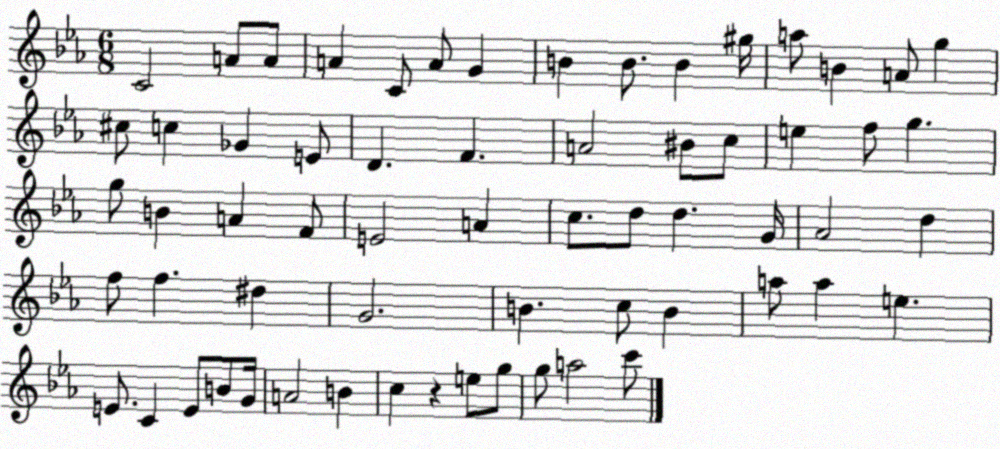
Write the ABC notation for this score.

X:1
T:
M:6/8
L:1/8
K:Eb
C4 =A =A | =A2 C =A G2 | =B2 =B3/2 =B2 ^g/2 | =a =B2 =A g2 |
^c =c2 _G2 =E | D3 F3 | =A4 ^B c | =e2 f g3 |
g =B2 =A2 F | =E4 =A2 | c3/2 d d3 G/2 | A4 d2 |
f f3 ^d2 | G6 | =B3 c =B2 | =a =a2 =e3 |
=E3/2 C2 =E =B G/2 | =A4 =B2 | c2 z2 =e g | g =a4 c' |]